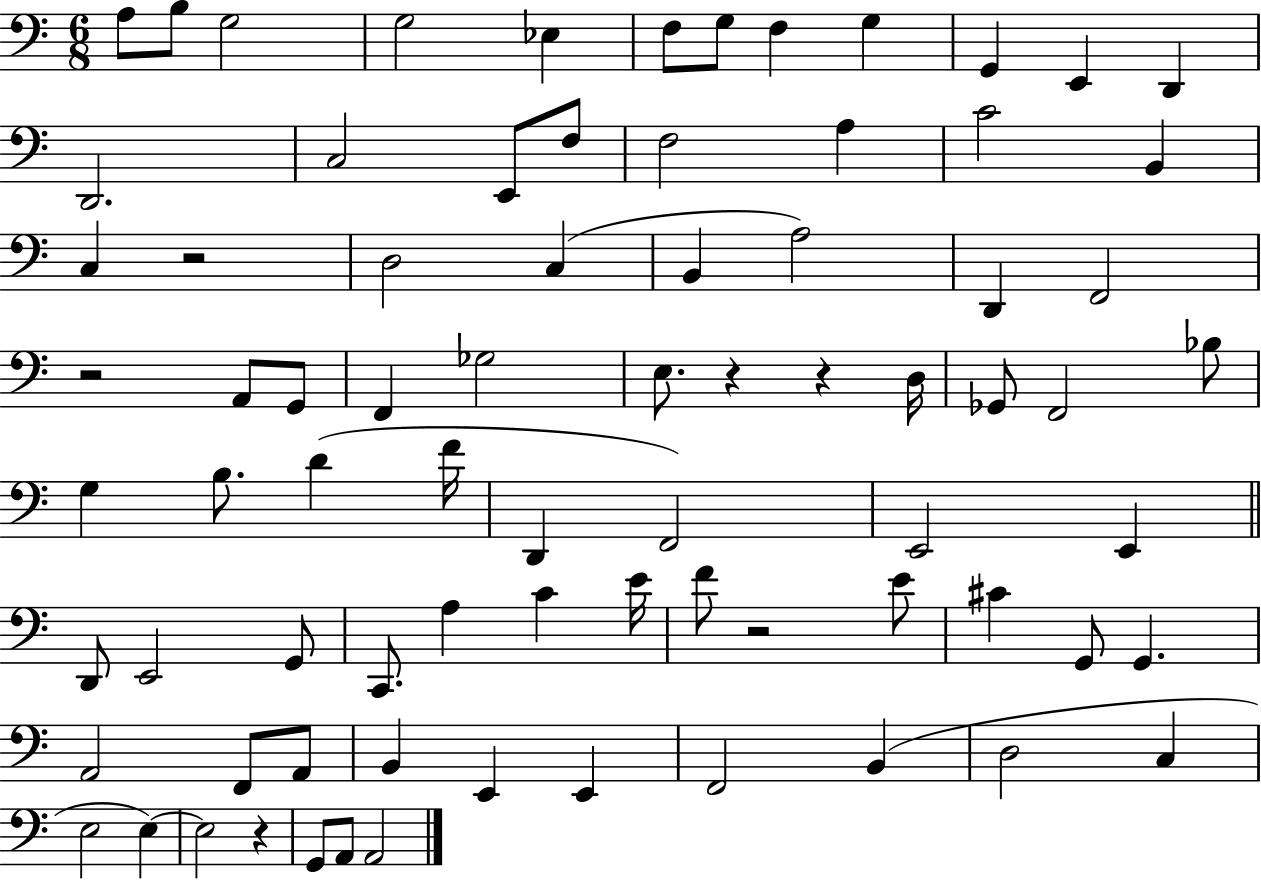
X:1
T:
M:6/8
L:1/8
K:C clef=bass
A, B, G,4 | G,4 _E,2 | F, G, F,2 G,2 | G,,2 E,,2 D,,2 |
D,,6 | C,4 E,, F, | F,4 A,2 | C4 B,,2 |
C,2 z4 | D,4 (C,2 | B,,2 A,4) | D,,2 F,,4 |
z4 A,, G,, | F,,2 _G,4 | E,3/2 z2 z2 D,/2 | _G,, F,,4 _B, |
G,2 B,3/2 (D2 F/2 | D,,2 F,,4) | E,,4 E,,2 ||
K:C clef=bass
D,, E,,4 G,, | C,,3/2 A,2 C2 E/2 | F z4 E | ^C2 G,, G,,3 |
A,,4 F,, A,, | B,,2 E,,2 E,,2 | F,,4 (B,,2 | D,4 C,2 |
E,4 E,2-) | E,4 z2 | G,, A,, A,,4 |]